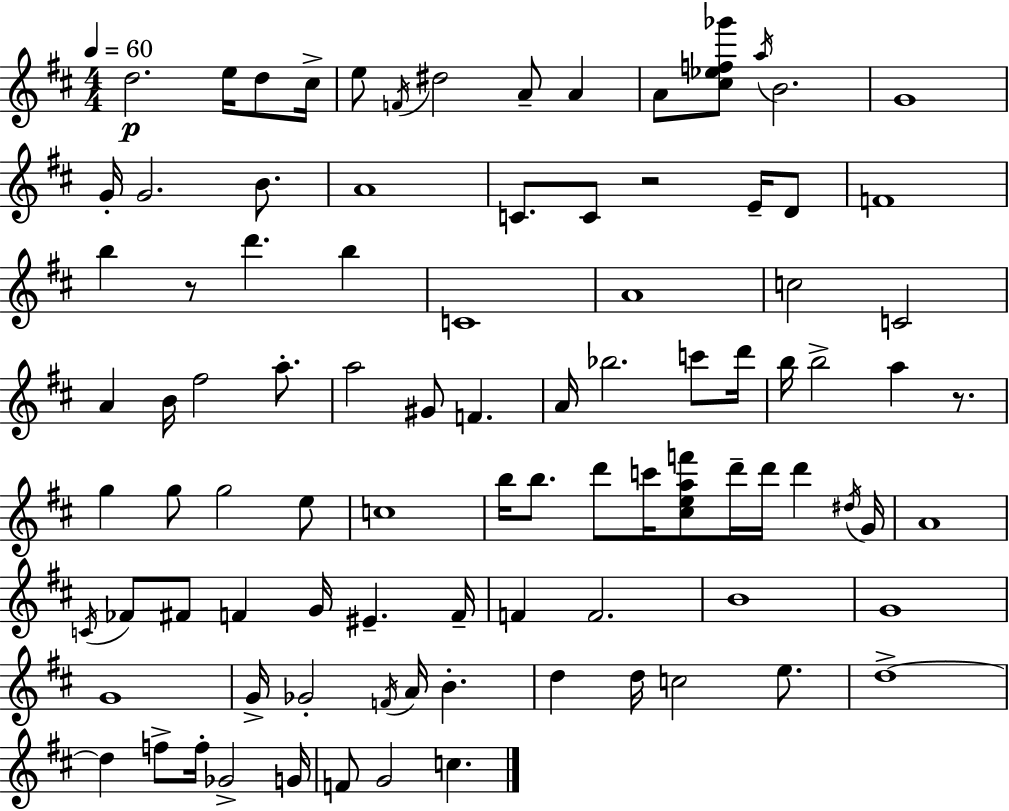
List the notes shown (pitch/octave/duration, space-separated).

D5/h. E5/s D5/e C#5/s E5/e {F4/s} D#5/h A4/e A4/q A4/e [C#5,Eb5,F5,Gb6]/e {A5/s} B4/h. G4/w G4/s G4/h. B4/e. A4/w C4/e. C4/e R/h E4/s D4/e F4/w B5/q R/e D6/q. B5/q C4/w A4/w C5/h C4/h A4/q B4/s F#5/h A5/e. A5/h G#4/e F4/q. A4/s Bb5/h. C6/e D6/s B5/s B5/h A5/q R/e. G5/q G5/e G5/h E5/e C5/w B5/s B5/e. D6/e C6/s [C#5,E5,A5,F6]/e D6/s D6/s D6/q {D#5/s} G4/s A4/w {C4/s} Fb4/e F#4/e F4/q G4/s E#4/q. F4/s F4/q F4/h. B4/w G4/w G4/w G4/s Gb4/h {F4/s} A4/s B4/q. D5/q D5/s C5/h E5/e. D5/w D5/q F5/e F5/s Gb4/h G4/s F4/e G4/h C5/q.